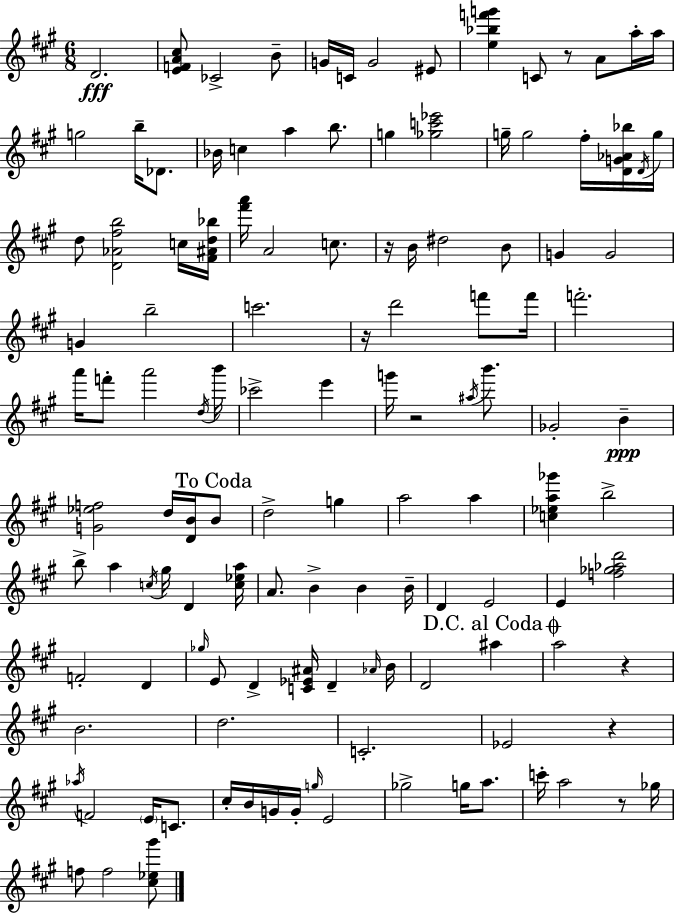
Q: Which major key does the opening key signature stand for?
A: A major